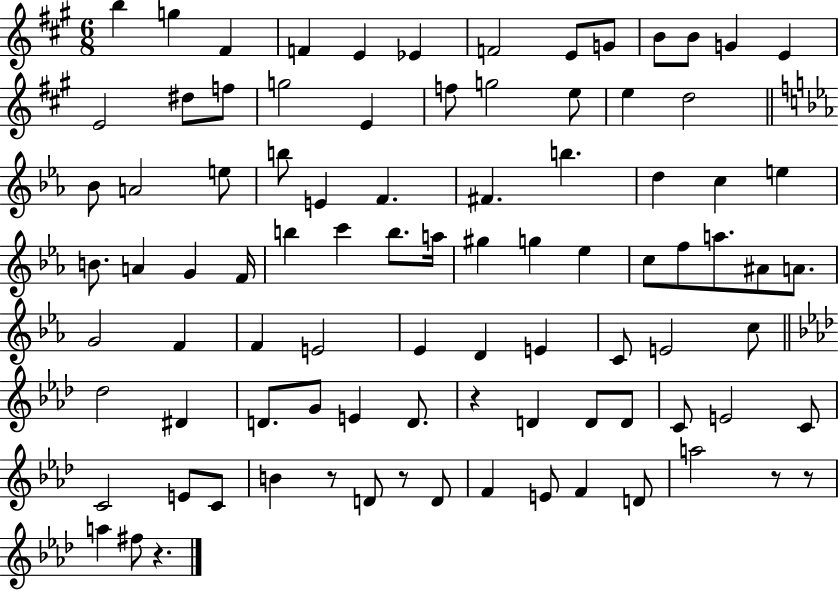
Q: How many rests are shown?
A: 6